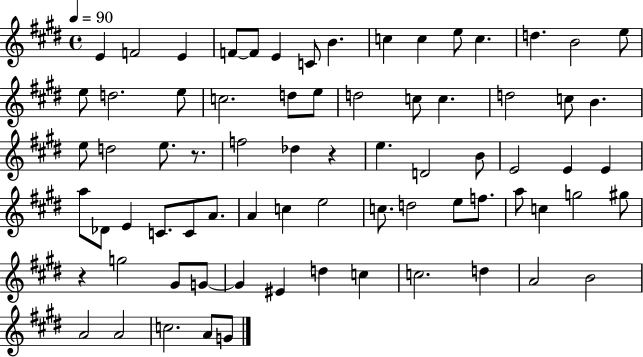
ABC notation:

X:1
T:
M:C
L:1/8
Q:1/4=90
K:E
E2 =F4 E2 | =F- =F E2 =C B3 | =c2 =c2 e =c3 | =d3 B4 e |
e =d6 e | =c6 =d e | =d4 =c =c3 | =d4 =c B3 |
e =d4 e3/2 z3/2 | =f4 _d2 z2 | e3 =D4 B | E4 E2 E2 |
a _D E2 =C3/2 =C A3/2 | A2 =c2 e4 | =c3/2 =d4 e =f3/2 | a =c2 =g4 ^g |
z2 =g4 ^G =G- | =G2 ^E2 =d2 =c2 | =c6 =d2 | A4 B4 |
A4 A4 | =c6 A =G |]